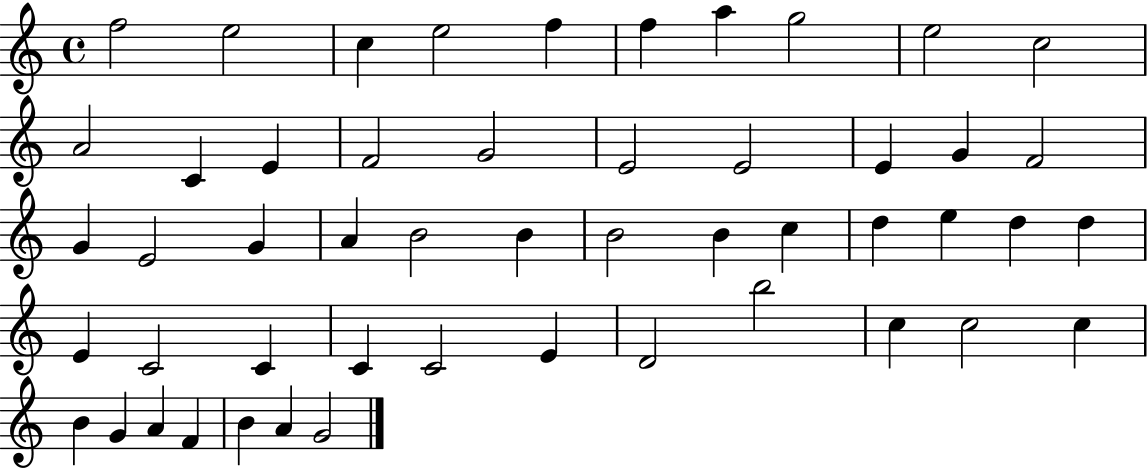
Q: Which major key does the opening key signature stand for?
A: C major